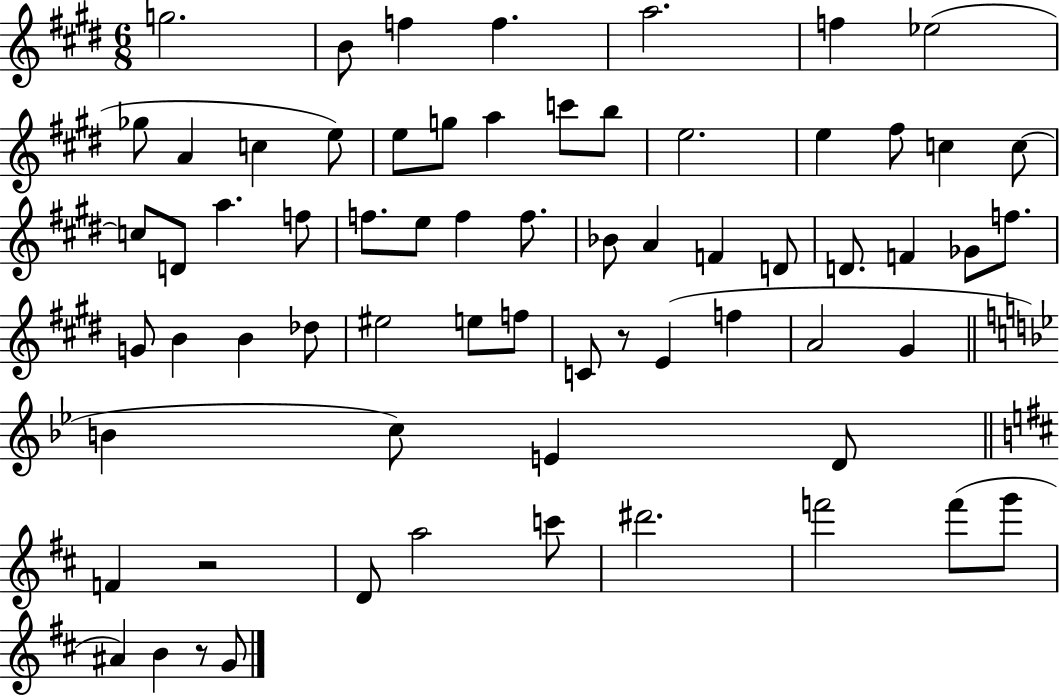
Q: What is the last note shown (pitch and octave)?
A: G4